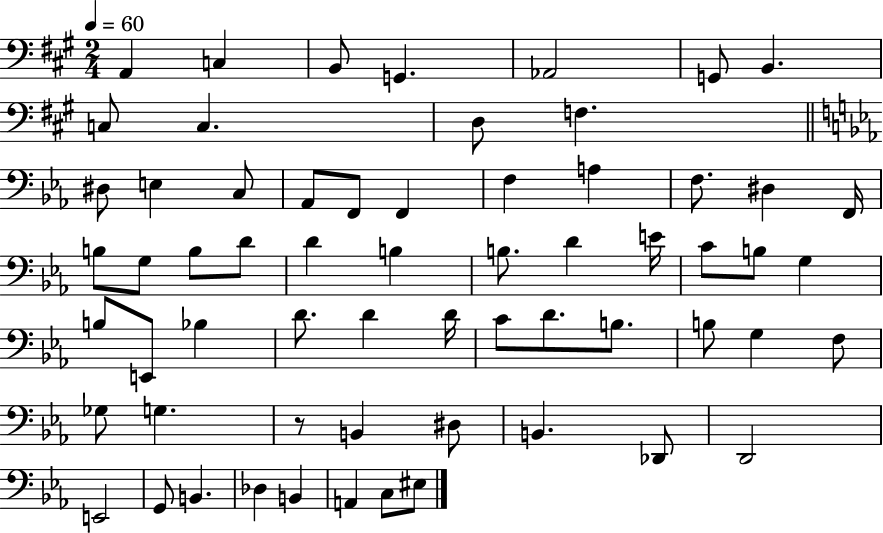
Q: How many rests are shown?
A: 1